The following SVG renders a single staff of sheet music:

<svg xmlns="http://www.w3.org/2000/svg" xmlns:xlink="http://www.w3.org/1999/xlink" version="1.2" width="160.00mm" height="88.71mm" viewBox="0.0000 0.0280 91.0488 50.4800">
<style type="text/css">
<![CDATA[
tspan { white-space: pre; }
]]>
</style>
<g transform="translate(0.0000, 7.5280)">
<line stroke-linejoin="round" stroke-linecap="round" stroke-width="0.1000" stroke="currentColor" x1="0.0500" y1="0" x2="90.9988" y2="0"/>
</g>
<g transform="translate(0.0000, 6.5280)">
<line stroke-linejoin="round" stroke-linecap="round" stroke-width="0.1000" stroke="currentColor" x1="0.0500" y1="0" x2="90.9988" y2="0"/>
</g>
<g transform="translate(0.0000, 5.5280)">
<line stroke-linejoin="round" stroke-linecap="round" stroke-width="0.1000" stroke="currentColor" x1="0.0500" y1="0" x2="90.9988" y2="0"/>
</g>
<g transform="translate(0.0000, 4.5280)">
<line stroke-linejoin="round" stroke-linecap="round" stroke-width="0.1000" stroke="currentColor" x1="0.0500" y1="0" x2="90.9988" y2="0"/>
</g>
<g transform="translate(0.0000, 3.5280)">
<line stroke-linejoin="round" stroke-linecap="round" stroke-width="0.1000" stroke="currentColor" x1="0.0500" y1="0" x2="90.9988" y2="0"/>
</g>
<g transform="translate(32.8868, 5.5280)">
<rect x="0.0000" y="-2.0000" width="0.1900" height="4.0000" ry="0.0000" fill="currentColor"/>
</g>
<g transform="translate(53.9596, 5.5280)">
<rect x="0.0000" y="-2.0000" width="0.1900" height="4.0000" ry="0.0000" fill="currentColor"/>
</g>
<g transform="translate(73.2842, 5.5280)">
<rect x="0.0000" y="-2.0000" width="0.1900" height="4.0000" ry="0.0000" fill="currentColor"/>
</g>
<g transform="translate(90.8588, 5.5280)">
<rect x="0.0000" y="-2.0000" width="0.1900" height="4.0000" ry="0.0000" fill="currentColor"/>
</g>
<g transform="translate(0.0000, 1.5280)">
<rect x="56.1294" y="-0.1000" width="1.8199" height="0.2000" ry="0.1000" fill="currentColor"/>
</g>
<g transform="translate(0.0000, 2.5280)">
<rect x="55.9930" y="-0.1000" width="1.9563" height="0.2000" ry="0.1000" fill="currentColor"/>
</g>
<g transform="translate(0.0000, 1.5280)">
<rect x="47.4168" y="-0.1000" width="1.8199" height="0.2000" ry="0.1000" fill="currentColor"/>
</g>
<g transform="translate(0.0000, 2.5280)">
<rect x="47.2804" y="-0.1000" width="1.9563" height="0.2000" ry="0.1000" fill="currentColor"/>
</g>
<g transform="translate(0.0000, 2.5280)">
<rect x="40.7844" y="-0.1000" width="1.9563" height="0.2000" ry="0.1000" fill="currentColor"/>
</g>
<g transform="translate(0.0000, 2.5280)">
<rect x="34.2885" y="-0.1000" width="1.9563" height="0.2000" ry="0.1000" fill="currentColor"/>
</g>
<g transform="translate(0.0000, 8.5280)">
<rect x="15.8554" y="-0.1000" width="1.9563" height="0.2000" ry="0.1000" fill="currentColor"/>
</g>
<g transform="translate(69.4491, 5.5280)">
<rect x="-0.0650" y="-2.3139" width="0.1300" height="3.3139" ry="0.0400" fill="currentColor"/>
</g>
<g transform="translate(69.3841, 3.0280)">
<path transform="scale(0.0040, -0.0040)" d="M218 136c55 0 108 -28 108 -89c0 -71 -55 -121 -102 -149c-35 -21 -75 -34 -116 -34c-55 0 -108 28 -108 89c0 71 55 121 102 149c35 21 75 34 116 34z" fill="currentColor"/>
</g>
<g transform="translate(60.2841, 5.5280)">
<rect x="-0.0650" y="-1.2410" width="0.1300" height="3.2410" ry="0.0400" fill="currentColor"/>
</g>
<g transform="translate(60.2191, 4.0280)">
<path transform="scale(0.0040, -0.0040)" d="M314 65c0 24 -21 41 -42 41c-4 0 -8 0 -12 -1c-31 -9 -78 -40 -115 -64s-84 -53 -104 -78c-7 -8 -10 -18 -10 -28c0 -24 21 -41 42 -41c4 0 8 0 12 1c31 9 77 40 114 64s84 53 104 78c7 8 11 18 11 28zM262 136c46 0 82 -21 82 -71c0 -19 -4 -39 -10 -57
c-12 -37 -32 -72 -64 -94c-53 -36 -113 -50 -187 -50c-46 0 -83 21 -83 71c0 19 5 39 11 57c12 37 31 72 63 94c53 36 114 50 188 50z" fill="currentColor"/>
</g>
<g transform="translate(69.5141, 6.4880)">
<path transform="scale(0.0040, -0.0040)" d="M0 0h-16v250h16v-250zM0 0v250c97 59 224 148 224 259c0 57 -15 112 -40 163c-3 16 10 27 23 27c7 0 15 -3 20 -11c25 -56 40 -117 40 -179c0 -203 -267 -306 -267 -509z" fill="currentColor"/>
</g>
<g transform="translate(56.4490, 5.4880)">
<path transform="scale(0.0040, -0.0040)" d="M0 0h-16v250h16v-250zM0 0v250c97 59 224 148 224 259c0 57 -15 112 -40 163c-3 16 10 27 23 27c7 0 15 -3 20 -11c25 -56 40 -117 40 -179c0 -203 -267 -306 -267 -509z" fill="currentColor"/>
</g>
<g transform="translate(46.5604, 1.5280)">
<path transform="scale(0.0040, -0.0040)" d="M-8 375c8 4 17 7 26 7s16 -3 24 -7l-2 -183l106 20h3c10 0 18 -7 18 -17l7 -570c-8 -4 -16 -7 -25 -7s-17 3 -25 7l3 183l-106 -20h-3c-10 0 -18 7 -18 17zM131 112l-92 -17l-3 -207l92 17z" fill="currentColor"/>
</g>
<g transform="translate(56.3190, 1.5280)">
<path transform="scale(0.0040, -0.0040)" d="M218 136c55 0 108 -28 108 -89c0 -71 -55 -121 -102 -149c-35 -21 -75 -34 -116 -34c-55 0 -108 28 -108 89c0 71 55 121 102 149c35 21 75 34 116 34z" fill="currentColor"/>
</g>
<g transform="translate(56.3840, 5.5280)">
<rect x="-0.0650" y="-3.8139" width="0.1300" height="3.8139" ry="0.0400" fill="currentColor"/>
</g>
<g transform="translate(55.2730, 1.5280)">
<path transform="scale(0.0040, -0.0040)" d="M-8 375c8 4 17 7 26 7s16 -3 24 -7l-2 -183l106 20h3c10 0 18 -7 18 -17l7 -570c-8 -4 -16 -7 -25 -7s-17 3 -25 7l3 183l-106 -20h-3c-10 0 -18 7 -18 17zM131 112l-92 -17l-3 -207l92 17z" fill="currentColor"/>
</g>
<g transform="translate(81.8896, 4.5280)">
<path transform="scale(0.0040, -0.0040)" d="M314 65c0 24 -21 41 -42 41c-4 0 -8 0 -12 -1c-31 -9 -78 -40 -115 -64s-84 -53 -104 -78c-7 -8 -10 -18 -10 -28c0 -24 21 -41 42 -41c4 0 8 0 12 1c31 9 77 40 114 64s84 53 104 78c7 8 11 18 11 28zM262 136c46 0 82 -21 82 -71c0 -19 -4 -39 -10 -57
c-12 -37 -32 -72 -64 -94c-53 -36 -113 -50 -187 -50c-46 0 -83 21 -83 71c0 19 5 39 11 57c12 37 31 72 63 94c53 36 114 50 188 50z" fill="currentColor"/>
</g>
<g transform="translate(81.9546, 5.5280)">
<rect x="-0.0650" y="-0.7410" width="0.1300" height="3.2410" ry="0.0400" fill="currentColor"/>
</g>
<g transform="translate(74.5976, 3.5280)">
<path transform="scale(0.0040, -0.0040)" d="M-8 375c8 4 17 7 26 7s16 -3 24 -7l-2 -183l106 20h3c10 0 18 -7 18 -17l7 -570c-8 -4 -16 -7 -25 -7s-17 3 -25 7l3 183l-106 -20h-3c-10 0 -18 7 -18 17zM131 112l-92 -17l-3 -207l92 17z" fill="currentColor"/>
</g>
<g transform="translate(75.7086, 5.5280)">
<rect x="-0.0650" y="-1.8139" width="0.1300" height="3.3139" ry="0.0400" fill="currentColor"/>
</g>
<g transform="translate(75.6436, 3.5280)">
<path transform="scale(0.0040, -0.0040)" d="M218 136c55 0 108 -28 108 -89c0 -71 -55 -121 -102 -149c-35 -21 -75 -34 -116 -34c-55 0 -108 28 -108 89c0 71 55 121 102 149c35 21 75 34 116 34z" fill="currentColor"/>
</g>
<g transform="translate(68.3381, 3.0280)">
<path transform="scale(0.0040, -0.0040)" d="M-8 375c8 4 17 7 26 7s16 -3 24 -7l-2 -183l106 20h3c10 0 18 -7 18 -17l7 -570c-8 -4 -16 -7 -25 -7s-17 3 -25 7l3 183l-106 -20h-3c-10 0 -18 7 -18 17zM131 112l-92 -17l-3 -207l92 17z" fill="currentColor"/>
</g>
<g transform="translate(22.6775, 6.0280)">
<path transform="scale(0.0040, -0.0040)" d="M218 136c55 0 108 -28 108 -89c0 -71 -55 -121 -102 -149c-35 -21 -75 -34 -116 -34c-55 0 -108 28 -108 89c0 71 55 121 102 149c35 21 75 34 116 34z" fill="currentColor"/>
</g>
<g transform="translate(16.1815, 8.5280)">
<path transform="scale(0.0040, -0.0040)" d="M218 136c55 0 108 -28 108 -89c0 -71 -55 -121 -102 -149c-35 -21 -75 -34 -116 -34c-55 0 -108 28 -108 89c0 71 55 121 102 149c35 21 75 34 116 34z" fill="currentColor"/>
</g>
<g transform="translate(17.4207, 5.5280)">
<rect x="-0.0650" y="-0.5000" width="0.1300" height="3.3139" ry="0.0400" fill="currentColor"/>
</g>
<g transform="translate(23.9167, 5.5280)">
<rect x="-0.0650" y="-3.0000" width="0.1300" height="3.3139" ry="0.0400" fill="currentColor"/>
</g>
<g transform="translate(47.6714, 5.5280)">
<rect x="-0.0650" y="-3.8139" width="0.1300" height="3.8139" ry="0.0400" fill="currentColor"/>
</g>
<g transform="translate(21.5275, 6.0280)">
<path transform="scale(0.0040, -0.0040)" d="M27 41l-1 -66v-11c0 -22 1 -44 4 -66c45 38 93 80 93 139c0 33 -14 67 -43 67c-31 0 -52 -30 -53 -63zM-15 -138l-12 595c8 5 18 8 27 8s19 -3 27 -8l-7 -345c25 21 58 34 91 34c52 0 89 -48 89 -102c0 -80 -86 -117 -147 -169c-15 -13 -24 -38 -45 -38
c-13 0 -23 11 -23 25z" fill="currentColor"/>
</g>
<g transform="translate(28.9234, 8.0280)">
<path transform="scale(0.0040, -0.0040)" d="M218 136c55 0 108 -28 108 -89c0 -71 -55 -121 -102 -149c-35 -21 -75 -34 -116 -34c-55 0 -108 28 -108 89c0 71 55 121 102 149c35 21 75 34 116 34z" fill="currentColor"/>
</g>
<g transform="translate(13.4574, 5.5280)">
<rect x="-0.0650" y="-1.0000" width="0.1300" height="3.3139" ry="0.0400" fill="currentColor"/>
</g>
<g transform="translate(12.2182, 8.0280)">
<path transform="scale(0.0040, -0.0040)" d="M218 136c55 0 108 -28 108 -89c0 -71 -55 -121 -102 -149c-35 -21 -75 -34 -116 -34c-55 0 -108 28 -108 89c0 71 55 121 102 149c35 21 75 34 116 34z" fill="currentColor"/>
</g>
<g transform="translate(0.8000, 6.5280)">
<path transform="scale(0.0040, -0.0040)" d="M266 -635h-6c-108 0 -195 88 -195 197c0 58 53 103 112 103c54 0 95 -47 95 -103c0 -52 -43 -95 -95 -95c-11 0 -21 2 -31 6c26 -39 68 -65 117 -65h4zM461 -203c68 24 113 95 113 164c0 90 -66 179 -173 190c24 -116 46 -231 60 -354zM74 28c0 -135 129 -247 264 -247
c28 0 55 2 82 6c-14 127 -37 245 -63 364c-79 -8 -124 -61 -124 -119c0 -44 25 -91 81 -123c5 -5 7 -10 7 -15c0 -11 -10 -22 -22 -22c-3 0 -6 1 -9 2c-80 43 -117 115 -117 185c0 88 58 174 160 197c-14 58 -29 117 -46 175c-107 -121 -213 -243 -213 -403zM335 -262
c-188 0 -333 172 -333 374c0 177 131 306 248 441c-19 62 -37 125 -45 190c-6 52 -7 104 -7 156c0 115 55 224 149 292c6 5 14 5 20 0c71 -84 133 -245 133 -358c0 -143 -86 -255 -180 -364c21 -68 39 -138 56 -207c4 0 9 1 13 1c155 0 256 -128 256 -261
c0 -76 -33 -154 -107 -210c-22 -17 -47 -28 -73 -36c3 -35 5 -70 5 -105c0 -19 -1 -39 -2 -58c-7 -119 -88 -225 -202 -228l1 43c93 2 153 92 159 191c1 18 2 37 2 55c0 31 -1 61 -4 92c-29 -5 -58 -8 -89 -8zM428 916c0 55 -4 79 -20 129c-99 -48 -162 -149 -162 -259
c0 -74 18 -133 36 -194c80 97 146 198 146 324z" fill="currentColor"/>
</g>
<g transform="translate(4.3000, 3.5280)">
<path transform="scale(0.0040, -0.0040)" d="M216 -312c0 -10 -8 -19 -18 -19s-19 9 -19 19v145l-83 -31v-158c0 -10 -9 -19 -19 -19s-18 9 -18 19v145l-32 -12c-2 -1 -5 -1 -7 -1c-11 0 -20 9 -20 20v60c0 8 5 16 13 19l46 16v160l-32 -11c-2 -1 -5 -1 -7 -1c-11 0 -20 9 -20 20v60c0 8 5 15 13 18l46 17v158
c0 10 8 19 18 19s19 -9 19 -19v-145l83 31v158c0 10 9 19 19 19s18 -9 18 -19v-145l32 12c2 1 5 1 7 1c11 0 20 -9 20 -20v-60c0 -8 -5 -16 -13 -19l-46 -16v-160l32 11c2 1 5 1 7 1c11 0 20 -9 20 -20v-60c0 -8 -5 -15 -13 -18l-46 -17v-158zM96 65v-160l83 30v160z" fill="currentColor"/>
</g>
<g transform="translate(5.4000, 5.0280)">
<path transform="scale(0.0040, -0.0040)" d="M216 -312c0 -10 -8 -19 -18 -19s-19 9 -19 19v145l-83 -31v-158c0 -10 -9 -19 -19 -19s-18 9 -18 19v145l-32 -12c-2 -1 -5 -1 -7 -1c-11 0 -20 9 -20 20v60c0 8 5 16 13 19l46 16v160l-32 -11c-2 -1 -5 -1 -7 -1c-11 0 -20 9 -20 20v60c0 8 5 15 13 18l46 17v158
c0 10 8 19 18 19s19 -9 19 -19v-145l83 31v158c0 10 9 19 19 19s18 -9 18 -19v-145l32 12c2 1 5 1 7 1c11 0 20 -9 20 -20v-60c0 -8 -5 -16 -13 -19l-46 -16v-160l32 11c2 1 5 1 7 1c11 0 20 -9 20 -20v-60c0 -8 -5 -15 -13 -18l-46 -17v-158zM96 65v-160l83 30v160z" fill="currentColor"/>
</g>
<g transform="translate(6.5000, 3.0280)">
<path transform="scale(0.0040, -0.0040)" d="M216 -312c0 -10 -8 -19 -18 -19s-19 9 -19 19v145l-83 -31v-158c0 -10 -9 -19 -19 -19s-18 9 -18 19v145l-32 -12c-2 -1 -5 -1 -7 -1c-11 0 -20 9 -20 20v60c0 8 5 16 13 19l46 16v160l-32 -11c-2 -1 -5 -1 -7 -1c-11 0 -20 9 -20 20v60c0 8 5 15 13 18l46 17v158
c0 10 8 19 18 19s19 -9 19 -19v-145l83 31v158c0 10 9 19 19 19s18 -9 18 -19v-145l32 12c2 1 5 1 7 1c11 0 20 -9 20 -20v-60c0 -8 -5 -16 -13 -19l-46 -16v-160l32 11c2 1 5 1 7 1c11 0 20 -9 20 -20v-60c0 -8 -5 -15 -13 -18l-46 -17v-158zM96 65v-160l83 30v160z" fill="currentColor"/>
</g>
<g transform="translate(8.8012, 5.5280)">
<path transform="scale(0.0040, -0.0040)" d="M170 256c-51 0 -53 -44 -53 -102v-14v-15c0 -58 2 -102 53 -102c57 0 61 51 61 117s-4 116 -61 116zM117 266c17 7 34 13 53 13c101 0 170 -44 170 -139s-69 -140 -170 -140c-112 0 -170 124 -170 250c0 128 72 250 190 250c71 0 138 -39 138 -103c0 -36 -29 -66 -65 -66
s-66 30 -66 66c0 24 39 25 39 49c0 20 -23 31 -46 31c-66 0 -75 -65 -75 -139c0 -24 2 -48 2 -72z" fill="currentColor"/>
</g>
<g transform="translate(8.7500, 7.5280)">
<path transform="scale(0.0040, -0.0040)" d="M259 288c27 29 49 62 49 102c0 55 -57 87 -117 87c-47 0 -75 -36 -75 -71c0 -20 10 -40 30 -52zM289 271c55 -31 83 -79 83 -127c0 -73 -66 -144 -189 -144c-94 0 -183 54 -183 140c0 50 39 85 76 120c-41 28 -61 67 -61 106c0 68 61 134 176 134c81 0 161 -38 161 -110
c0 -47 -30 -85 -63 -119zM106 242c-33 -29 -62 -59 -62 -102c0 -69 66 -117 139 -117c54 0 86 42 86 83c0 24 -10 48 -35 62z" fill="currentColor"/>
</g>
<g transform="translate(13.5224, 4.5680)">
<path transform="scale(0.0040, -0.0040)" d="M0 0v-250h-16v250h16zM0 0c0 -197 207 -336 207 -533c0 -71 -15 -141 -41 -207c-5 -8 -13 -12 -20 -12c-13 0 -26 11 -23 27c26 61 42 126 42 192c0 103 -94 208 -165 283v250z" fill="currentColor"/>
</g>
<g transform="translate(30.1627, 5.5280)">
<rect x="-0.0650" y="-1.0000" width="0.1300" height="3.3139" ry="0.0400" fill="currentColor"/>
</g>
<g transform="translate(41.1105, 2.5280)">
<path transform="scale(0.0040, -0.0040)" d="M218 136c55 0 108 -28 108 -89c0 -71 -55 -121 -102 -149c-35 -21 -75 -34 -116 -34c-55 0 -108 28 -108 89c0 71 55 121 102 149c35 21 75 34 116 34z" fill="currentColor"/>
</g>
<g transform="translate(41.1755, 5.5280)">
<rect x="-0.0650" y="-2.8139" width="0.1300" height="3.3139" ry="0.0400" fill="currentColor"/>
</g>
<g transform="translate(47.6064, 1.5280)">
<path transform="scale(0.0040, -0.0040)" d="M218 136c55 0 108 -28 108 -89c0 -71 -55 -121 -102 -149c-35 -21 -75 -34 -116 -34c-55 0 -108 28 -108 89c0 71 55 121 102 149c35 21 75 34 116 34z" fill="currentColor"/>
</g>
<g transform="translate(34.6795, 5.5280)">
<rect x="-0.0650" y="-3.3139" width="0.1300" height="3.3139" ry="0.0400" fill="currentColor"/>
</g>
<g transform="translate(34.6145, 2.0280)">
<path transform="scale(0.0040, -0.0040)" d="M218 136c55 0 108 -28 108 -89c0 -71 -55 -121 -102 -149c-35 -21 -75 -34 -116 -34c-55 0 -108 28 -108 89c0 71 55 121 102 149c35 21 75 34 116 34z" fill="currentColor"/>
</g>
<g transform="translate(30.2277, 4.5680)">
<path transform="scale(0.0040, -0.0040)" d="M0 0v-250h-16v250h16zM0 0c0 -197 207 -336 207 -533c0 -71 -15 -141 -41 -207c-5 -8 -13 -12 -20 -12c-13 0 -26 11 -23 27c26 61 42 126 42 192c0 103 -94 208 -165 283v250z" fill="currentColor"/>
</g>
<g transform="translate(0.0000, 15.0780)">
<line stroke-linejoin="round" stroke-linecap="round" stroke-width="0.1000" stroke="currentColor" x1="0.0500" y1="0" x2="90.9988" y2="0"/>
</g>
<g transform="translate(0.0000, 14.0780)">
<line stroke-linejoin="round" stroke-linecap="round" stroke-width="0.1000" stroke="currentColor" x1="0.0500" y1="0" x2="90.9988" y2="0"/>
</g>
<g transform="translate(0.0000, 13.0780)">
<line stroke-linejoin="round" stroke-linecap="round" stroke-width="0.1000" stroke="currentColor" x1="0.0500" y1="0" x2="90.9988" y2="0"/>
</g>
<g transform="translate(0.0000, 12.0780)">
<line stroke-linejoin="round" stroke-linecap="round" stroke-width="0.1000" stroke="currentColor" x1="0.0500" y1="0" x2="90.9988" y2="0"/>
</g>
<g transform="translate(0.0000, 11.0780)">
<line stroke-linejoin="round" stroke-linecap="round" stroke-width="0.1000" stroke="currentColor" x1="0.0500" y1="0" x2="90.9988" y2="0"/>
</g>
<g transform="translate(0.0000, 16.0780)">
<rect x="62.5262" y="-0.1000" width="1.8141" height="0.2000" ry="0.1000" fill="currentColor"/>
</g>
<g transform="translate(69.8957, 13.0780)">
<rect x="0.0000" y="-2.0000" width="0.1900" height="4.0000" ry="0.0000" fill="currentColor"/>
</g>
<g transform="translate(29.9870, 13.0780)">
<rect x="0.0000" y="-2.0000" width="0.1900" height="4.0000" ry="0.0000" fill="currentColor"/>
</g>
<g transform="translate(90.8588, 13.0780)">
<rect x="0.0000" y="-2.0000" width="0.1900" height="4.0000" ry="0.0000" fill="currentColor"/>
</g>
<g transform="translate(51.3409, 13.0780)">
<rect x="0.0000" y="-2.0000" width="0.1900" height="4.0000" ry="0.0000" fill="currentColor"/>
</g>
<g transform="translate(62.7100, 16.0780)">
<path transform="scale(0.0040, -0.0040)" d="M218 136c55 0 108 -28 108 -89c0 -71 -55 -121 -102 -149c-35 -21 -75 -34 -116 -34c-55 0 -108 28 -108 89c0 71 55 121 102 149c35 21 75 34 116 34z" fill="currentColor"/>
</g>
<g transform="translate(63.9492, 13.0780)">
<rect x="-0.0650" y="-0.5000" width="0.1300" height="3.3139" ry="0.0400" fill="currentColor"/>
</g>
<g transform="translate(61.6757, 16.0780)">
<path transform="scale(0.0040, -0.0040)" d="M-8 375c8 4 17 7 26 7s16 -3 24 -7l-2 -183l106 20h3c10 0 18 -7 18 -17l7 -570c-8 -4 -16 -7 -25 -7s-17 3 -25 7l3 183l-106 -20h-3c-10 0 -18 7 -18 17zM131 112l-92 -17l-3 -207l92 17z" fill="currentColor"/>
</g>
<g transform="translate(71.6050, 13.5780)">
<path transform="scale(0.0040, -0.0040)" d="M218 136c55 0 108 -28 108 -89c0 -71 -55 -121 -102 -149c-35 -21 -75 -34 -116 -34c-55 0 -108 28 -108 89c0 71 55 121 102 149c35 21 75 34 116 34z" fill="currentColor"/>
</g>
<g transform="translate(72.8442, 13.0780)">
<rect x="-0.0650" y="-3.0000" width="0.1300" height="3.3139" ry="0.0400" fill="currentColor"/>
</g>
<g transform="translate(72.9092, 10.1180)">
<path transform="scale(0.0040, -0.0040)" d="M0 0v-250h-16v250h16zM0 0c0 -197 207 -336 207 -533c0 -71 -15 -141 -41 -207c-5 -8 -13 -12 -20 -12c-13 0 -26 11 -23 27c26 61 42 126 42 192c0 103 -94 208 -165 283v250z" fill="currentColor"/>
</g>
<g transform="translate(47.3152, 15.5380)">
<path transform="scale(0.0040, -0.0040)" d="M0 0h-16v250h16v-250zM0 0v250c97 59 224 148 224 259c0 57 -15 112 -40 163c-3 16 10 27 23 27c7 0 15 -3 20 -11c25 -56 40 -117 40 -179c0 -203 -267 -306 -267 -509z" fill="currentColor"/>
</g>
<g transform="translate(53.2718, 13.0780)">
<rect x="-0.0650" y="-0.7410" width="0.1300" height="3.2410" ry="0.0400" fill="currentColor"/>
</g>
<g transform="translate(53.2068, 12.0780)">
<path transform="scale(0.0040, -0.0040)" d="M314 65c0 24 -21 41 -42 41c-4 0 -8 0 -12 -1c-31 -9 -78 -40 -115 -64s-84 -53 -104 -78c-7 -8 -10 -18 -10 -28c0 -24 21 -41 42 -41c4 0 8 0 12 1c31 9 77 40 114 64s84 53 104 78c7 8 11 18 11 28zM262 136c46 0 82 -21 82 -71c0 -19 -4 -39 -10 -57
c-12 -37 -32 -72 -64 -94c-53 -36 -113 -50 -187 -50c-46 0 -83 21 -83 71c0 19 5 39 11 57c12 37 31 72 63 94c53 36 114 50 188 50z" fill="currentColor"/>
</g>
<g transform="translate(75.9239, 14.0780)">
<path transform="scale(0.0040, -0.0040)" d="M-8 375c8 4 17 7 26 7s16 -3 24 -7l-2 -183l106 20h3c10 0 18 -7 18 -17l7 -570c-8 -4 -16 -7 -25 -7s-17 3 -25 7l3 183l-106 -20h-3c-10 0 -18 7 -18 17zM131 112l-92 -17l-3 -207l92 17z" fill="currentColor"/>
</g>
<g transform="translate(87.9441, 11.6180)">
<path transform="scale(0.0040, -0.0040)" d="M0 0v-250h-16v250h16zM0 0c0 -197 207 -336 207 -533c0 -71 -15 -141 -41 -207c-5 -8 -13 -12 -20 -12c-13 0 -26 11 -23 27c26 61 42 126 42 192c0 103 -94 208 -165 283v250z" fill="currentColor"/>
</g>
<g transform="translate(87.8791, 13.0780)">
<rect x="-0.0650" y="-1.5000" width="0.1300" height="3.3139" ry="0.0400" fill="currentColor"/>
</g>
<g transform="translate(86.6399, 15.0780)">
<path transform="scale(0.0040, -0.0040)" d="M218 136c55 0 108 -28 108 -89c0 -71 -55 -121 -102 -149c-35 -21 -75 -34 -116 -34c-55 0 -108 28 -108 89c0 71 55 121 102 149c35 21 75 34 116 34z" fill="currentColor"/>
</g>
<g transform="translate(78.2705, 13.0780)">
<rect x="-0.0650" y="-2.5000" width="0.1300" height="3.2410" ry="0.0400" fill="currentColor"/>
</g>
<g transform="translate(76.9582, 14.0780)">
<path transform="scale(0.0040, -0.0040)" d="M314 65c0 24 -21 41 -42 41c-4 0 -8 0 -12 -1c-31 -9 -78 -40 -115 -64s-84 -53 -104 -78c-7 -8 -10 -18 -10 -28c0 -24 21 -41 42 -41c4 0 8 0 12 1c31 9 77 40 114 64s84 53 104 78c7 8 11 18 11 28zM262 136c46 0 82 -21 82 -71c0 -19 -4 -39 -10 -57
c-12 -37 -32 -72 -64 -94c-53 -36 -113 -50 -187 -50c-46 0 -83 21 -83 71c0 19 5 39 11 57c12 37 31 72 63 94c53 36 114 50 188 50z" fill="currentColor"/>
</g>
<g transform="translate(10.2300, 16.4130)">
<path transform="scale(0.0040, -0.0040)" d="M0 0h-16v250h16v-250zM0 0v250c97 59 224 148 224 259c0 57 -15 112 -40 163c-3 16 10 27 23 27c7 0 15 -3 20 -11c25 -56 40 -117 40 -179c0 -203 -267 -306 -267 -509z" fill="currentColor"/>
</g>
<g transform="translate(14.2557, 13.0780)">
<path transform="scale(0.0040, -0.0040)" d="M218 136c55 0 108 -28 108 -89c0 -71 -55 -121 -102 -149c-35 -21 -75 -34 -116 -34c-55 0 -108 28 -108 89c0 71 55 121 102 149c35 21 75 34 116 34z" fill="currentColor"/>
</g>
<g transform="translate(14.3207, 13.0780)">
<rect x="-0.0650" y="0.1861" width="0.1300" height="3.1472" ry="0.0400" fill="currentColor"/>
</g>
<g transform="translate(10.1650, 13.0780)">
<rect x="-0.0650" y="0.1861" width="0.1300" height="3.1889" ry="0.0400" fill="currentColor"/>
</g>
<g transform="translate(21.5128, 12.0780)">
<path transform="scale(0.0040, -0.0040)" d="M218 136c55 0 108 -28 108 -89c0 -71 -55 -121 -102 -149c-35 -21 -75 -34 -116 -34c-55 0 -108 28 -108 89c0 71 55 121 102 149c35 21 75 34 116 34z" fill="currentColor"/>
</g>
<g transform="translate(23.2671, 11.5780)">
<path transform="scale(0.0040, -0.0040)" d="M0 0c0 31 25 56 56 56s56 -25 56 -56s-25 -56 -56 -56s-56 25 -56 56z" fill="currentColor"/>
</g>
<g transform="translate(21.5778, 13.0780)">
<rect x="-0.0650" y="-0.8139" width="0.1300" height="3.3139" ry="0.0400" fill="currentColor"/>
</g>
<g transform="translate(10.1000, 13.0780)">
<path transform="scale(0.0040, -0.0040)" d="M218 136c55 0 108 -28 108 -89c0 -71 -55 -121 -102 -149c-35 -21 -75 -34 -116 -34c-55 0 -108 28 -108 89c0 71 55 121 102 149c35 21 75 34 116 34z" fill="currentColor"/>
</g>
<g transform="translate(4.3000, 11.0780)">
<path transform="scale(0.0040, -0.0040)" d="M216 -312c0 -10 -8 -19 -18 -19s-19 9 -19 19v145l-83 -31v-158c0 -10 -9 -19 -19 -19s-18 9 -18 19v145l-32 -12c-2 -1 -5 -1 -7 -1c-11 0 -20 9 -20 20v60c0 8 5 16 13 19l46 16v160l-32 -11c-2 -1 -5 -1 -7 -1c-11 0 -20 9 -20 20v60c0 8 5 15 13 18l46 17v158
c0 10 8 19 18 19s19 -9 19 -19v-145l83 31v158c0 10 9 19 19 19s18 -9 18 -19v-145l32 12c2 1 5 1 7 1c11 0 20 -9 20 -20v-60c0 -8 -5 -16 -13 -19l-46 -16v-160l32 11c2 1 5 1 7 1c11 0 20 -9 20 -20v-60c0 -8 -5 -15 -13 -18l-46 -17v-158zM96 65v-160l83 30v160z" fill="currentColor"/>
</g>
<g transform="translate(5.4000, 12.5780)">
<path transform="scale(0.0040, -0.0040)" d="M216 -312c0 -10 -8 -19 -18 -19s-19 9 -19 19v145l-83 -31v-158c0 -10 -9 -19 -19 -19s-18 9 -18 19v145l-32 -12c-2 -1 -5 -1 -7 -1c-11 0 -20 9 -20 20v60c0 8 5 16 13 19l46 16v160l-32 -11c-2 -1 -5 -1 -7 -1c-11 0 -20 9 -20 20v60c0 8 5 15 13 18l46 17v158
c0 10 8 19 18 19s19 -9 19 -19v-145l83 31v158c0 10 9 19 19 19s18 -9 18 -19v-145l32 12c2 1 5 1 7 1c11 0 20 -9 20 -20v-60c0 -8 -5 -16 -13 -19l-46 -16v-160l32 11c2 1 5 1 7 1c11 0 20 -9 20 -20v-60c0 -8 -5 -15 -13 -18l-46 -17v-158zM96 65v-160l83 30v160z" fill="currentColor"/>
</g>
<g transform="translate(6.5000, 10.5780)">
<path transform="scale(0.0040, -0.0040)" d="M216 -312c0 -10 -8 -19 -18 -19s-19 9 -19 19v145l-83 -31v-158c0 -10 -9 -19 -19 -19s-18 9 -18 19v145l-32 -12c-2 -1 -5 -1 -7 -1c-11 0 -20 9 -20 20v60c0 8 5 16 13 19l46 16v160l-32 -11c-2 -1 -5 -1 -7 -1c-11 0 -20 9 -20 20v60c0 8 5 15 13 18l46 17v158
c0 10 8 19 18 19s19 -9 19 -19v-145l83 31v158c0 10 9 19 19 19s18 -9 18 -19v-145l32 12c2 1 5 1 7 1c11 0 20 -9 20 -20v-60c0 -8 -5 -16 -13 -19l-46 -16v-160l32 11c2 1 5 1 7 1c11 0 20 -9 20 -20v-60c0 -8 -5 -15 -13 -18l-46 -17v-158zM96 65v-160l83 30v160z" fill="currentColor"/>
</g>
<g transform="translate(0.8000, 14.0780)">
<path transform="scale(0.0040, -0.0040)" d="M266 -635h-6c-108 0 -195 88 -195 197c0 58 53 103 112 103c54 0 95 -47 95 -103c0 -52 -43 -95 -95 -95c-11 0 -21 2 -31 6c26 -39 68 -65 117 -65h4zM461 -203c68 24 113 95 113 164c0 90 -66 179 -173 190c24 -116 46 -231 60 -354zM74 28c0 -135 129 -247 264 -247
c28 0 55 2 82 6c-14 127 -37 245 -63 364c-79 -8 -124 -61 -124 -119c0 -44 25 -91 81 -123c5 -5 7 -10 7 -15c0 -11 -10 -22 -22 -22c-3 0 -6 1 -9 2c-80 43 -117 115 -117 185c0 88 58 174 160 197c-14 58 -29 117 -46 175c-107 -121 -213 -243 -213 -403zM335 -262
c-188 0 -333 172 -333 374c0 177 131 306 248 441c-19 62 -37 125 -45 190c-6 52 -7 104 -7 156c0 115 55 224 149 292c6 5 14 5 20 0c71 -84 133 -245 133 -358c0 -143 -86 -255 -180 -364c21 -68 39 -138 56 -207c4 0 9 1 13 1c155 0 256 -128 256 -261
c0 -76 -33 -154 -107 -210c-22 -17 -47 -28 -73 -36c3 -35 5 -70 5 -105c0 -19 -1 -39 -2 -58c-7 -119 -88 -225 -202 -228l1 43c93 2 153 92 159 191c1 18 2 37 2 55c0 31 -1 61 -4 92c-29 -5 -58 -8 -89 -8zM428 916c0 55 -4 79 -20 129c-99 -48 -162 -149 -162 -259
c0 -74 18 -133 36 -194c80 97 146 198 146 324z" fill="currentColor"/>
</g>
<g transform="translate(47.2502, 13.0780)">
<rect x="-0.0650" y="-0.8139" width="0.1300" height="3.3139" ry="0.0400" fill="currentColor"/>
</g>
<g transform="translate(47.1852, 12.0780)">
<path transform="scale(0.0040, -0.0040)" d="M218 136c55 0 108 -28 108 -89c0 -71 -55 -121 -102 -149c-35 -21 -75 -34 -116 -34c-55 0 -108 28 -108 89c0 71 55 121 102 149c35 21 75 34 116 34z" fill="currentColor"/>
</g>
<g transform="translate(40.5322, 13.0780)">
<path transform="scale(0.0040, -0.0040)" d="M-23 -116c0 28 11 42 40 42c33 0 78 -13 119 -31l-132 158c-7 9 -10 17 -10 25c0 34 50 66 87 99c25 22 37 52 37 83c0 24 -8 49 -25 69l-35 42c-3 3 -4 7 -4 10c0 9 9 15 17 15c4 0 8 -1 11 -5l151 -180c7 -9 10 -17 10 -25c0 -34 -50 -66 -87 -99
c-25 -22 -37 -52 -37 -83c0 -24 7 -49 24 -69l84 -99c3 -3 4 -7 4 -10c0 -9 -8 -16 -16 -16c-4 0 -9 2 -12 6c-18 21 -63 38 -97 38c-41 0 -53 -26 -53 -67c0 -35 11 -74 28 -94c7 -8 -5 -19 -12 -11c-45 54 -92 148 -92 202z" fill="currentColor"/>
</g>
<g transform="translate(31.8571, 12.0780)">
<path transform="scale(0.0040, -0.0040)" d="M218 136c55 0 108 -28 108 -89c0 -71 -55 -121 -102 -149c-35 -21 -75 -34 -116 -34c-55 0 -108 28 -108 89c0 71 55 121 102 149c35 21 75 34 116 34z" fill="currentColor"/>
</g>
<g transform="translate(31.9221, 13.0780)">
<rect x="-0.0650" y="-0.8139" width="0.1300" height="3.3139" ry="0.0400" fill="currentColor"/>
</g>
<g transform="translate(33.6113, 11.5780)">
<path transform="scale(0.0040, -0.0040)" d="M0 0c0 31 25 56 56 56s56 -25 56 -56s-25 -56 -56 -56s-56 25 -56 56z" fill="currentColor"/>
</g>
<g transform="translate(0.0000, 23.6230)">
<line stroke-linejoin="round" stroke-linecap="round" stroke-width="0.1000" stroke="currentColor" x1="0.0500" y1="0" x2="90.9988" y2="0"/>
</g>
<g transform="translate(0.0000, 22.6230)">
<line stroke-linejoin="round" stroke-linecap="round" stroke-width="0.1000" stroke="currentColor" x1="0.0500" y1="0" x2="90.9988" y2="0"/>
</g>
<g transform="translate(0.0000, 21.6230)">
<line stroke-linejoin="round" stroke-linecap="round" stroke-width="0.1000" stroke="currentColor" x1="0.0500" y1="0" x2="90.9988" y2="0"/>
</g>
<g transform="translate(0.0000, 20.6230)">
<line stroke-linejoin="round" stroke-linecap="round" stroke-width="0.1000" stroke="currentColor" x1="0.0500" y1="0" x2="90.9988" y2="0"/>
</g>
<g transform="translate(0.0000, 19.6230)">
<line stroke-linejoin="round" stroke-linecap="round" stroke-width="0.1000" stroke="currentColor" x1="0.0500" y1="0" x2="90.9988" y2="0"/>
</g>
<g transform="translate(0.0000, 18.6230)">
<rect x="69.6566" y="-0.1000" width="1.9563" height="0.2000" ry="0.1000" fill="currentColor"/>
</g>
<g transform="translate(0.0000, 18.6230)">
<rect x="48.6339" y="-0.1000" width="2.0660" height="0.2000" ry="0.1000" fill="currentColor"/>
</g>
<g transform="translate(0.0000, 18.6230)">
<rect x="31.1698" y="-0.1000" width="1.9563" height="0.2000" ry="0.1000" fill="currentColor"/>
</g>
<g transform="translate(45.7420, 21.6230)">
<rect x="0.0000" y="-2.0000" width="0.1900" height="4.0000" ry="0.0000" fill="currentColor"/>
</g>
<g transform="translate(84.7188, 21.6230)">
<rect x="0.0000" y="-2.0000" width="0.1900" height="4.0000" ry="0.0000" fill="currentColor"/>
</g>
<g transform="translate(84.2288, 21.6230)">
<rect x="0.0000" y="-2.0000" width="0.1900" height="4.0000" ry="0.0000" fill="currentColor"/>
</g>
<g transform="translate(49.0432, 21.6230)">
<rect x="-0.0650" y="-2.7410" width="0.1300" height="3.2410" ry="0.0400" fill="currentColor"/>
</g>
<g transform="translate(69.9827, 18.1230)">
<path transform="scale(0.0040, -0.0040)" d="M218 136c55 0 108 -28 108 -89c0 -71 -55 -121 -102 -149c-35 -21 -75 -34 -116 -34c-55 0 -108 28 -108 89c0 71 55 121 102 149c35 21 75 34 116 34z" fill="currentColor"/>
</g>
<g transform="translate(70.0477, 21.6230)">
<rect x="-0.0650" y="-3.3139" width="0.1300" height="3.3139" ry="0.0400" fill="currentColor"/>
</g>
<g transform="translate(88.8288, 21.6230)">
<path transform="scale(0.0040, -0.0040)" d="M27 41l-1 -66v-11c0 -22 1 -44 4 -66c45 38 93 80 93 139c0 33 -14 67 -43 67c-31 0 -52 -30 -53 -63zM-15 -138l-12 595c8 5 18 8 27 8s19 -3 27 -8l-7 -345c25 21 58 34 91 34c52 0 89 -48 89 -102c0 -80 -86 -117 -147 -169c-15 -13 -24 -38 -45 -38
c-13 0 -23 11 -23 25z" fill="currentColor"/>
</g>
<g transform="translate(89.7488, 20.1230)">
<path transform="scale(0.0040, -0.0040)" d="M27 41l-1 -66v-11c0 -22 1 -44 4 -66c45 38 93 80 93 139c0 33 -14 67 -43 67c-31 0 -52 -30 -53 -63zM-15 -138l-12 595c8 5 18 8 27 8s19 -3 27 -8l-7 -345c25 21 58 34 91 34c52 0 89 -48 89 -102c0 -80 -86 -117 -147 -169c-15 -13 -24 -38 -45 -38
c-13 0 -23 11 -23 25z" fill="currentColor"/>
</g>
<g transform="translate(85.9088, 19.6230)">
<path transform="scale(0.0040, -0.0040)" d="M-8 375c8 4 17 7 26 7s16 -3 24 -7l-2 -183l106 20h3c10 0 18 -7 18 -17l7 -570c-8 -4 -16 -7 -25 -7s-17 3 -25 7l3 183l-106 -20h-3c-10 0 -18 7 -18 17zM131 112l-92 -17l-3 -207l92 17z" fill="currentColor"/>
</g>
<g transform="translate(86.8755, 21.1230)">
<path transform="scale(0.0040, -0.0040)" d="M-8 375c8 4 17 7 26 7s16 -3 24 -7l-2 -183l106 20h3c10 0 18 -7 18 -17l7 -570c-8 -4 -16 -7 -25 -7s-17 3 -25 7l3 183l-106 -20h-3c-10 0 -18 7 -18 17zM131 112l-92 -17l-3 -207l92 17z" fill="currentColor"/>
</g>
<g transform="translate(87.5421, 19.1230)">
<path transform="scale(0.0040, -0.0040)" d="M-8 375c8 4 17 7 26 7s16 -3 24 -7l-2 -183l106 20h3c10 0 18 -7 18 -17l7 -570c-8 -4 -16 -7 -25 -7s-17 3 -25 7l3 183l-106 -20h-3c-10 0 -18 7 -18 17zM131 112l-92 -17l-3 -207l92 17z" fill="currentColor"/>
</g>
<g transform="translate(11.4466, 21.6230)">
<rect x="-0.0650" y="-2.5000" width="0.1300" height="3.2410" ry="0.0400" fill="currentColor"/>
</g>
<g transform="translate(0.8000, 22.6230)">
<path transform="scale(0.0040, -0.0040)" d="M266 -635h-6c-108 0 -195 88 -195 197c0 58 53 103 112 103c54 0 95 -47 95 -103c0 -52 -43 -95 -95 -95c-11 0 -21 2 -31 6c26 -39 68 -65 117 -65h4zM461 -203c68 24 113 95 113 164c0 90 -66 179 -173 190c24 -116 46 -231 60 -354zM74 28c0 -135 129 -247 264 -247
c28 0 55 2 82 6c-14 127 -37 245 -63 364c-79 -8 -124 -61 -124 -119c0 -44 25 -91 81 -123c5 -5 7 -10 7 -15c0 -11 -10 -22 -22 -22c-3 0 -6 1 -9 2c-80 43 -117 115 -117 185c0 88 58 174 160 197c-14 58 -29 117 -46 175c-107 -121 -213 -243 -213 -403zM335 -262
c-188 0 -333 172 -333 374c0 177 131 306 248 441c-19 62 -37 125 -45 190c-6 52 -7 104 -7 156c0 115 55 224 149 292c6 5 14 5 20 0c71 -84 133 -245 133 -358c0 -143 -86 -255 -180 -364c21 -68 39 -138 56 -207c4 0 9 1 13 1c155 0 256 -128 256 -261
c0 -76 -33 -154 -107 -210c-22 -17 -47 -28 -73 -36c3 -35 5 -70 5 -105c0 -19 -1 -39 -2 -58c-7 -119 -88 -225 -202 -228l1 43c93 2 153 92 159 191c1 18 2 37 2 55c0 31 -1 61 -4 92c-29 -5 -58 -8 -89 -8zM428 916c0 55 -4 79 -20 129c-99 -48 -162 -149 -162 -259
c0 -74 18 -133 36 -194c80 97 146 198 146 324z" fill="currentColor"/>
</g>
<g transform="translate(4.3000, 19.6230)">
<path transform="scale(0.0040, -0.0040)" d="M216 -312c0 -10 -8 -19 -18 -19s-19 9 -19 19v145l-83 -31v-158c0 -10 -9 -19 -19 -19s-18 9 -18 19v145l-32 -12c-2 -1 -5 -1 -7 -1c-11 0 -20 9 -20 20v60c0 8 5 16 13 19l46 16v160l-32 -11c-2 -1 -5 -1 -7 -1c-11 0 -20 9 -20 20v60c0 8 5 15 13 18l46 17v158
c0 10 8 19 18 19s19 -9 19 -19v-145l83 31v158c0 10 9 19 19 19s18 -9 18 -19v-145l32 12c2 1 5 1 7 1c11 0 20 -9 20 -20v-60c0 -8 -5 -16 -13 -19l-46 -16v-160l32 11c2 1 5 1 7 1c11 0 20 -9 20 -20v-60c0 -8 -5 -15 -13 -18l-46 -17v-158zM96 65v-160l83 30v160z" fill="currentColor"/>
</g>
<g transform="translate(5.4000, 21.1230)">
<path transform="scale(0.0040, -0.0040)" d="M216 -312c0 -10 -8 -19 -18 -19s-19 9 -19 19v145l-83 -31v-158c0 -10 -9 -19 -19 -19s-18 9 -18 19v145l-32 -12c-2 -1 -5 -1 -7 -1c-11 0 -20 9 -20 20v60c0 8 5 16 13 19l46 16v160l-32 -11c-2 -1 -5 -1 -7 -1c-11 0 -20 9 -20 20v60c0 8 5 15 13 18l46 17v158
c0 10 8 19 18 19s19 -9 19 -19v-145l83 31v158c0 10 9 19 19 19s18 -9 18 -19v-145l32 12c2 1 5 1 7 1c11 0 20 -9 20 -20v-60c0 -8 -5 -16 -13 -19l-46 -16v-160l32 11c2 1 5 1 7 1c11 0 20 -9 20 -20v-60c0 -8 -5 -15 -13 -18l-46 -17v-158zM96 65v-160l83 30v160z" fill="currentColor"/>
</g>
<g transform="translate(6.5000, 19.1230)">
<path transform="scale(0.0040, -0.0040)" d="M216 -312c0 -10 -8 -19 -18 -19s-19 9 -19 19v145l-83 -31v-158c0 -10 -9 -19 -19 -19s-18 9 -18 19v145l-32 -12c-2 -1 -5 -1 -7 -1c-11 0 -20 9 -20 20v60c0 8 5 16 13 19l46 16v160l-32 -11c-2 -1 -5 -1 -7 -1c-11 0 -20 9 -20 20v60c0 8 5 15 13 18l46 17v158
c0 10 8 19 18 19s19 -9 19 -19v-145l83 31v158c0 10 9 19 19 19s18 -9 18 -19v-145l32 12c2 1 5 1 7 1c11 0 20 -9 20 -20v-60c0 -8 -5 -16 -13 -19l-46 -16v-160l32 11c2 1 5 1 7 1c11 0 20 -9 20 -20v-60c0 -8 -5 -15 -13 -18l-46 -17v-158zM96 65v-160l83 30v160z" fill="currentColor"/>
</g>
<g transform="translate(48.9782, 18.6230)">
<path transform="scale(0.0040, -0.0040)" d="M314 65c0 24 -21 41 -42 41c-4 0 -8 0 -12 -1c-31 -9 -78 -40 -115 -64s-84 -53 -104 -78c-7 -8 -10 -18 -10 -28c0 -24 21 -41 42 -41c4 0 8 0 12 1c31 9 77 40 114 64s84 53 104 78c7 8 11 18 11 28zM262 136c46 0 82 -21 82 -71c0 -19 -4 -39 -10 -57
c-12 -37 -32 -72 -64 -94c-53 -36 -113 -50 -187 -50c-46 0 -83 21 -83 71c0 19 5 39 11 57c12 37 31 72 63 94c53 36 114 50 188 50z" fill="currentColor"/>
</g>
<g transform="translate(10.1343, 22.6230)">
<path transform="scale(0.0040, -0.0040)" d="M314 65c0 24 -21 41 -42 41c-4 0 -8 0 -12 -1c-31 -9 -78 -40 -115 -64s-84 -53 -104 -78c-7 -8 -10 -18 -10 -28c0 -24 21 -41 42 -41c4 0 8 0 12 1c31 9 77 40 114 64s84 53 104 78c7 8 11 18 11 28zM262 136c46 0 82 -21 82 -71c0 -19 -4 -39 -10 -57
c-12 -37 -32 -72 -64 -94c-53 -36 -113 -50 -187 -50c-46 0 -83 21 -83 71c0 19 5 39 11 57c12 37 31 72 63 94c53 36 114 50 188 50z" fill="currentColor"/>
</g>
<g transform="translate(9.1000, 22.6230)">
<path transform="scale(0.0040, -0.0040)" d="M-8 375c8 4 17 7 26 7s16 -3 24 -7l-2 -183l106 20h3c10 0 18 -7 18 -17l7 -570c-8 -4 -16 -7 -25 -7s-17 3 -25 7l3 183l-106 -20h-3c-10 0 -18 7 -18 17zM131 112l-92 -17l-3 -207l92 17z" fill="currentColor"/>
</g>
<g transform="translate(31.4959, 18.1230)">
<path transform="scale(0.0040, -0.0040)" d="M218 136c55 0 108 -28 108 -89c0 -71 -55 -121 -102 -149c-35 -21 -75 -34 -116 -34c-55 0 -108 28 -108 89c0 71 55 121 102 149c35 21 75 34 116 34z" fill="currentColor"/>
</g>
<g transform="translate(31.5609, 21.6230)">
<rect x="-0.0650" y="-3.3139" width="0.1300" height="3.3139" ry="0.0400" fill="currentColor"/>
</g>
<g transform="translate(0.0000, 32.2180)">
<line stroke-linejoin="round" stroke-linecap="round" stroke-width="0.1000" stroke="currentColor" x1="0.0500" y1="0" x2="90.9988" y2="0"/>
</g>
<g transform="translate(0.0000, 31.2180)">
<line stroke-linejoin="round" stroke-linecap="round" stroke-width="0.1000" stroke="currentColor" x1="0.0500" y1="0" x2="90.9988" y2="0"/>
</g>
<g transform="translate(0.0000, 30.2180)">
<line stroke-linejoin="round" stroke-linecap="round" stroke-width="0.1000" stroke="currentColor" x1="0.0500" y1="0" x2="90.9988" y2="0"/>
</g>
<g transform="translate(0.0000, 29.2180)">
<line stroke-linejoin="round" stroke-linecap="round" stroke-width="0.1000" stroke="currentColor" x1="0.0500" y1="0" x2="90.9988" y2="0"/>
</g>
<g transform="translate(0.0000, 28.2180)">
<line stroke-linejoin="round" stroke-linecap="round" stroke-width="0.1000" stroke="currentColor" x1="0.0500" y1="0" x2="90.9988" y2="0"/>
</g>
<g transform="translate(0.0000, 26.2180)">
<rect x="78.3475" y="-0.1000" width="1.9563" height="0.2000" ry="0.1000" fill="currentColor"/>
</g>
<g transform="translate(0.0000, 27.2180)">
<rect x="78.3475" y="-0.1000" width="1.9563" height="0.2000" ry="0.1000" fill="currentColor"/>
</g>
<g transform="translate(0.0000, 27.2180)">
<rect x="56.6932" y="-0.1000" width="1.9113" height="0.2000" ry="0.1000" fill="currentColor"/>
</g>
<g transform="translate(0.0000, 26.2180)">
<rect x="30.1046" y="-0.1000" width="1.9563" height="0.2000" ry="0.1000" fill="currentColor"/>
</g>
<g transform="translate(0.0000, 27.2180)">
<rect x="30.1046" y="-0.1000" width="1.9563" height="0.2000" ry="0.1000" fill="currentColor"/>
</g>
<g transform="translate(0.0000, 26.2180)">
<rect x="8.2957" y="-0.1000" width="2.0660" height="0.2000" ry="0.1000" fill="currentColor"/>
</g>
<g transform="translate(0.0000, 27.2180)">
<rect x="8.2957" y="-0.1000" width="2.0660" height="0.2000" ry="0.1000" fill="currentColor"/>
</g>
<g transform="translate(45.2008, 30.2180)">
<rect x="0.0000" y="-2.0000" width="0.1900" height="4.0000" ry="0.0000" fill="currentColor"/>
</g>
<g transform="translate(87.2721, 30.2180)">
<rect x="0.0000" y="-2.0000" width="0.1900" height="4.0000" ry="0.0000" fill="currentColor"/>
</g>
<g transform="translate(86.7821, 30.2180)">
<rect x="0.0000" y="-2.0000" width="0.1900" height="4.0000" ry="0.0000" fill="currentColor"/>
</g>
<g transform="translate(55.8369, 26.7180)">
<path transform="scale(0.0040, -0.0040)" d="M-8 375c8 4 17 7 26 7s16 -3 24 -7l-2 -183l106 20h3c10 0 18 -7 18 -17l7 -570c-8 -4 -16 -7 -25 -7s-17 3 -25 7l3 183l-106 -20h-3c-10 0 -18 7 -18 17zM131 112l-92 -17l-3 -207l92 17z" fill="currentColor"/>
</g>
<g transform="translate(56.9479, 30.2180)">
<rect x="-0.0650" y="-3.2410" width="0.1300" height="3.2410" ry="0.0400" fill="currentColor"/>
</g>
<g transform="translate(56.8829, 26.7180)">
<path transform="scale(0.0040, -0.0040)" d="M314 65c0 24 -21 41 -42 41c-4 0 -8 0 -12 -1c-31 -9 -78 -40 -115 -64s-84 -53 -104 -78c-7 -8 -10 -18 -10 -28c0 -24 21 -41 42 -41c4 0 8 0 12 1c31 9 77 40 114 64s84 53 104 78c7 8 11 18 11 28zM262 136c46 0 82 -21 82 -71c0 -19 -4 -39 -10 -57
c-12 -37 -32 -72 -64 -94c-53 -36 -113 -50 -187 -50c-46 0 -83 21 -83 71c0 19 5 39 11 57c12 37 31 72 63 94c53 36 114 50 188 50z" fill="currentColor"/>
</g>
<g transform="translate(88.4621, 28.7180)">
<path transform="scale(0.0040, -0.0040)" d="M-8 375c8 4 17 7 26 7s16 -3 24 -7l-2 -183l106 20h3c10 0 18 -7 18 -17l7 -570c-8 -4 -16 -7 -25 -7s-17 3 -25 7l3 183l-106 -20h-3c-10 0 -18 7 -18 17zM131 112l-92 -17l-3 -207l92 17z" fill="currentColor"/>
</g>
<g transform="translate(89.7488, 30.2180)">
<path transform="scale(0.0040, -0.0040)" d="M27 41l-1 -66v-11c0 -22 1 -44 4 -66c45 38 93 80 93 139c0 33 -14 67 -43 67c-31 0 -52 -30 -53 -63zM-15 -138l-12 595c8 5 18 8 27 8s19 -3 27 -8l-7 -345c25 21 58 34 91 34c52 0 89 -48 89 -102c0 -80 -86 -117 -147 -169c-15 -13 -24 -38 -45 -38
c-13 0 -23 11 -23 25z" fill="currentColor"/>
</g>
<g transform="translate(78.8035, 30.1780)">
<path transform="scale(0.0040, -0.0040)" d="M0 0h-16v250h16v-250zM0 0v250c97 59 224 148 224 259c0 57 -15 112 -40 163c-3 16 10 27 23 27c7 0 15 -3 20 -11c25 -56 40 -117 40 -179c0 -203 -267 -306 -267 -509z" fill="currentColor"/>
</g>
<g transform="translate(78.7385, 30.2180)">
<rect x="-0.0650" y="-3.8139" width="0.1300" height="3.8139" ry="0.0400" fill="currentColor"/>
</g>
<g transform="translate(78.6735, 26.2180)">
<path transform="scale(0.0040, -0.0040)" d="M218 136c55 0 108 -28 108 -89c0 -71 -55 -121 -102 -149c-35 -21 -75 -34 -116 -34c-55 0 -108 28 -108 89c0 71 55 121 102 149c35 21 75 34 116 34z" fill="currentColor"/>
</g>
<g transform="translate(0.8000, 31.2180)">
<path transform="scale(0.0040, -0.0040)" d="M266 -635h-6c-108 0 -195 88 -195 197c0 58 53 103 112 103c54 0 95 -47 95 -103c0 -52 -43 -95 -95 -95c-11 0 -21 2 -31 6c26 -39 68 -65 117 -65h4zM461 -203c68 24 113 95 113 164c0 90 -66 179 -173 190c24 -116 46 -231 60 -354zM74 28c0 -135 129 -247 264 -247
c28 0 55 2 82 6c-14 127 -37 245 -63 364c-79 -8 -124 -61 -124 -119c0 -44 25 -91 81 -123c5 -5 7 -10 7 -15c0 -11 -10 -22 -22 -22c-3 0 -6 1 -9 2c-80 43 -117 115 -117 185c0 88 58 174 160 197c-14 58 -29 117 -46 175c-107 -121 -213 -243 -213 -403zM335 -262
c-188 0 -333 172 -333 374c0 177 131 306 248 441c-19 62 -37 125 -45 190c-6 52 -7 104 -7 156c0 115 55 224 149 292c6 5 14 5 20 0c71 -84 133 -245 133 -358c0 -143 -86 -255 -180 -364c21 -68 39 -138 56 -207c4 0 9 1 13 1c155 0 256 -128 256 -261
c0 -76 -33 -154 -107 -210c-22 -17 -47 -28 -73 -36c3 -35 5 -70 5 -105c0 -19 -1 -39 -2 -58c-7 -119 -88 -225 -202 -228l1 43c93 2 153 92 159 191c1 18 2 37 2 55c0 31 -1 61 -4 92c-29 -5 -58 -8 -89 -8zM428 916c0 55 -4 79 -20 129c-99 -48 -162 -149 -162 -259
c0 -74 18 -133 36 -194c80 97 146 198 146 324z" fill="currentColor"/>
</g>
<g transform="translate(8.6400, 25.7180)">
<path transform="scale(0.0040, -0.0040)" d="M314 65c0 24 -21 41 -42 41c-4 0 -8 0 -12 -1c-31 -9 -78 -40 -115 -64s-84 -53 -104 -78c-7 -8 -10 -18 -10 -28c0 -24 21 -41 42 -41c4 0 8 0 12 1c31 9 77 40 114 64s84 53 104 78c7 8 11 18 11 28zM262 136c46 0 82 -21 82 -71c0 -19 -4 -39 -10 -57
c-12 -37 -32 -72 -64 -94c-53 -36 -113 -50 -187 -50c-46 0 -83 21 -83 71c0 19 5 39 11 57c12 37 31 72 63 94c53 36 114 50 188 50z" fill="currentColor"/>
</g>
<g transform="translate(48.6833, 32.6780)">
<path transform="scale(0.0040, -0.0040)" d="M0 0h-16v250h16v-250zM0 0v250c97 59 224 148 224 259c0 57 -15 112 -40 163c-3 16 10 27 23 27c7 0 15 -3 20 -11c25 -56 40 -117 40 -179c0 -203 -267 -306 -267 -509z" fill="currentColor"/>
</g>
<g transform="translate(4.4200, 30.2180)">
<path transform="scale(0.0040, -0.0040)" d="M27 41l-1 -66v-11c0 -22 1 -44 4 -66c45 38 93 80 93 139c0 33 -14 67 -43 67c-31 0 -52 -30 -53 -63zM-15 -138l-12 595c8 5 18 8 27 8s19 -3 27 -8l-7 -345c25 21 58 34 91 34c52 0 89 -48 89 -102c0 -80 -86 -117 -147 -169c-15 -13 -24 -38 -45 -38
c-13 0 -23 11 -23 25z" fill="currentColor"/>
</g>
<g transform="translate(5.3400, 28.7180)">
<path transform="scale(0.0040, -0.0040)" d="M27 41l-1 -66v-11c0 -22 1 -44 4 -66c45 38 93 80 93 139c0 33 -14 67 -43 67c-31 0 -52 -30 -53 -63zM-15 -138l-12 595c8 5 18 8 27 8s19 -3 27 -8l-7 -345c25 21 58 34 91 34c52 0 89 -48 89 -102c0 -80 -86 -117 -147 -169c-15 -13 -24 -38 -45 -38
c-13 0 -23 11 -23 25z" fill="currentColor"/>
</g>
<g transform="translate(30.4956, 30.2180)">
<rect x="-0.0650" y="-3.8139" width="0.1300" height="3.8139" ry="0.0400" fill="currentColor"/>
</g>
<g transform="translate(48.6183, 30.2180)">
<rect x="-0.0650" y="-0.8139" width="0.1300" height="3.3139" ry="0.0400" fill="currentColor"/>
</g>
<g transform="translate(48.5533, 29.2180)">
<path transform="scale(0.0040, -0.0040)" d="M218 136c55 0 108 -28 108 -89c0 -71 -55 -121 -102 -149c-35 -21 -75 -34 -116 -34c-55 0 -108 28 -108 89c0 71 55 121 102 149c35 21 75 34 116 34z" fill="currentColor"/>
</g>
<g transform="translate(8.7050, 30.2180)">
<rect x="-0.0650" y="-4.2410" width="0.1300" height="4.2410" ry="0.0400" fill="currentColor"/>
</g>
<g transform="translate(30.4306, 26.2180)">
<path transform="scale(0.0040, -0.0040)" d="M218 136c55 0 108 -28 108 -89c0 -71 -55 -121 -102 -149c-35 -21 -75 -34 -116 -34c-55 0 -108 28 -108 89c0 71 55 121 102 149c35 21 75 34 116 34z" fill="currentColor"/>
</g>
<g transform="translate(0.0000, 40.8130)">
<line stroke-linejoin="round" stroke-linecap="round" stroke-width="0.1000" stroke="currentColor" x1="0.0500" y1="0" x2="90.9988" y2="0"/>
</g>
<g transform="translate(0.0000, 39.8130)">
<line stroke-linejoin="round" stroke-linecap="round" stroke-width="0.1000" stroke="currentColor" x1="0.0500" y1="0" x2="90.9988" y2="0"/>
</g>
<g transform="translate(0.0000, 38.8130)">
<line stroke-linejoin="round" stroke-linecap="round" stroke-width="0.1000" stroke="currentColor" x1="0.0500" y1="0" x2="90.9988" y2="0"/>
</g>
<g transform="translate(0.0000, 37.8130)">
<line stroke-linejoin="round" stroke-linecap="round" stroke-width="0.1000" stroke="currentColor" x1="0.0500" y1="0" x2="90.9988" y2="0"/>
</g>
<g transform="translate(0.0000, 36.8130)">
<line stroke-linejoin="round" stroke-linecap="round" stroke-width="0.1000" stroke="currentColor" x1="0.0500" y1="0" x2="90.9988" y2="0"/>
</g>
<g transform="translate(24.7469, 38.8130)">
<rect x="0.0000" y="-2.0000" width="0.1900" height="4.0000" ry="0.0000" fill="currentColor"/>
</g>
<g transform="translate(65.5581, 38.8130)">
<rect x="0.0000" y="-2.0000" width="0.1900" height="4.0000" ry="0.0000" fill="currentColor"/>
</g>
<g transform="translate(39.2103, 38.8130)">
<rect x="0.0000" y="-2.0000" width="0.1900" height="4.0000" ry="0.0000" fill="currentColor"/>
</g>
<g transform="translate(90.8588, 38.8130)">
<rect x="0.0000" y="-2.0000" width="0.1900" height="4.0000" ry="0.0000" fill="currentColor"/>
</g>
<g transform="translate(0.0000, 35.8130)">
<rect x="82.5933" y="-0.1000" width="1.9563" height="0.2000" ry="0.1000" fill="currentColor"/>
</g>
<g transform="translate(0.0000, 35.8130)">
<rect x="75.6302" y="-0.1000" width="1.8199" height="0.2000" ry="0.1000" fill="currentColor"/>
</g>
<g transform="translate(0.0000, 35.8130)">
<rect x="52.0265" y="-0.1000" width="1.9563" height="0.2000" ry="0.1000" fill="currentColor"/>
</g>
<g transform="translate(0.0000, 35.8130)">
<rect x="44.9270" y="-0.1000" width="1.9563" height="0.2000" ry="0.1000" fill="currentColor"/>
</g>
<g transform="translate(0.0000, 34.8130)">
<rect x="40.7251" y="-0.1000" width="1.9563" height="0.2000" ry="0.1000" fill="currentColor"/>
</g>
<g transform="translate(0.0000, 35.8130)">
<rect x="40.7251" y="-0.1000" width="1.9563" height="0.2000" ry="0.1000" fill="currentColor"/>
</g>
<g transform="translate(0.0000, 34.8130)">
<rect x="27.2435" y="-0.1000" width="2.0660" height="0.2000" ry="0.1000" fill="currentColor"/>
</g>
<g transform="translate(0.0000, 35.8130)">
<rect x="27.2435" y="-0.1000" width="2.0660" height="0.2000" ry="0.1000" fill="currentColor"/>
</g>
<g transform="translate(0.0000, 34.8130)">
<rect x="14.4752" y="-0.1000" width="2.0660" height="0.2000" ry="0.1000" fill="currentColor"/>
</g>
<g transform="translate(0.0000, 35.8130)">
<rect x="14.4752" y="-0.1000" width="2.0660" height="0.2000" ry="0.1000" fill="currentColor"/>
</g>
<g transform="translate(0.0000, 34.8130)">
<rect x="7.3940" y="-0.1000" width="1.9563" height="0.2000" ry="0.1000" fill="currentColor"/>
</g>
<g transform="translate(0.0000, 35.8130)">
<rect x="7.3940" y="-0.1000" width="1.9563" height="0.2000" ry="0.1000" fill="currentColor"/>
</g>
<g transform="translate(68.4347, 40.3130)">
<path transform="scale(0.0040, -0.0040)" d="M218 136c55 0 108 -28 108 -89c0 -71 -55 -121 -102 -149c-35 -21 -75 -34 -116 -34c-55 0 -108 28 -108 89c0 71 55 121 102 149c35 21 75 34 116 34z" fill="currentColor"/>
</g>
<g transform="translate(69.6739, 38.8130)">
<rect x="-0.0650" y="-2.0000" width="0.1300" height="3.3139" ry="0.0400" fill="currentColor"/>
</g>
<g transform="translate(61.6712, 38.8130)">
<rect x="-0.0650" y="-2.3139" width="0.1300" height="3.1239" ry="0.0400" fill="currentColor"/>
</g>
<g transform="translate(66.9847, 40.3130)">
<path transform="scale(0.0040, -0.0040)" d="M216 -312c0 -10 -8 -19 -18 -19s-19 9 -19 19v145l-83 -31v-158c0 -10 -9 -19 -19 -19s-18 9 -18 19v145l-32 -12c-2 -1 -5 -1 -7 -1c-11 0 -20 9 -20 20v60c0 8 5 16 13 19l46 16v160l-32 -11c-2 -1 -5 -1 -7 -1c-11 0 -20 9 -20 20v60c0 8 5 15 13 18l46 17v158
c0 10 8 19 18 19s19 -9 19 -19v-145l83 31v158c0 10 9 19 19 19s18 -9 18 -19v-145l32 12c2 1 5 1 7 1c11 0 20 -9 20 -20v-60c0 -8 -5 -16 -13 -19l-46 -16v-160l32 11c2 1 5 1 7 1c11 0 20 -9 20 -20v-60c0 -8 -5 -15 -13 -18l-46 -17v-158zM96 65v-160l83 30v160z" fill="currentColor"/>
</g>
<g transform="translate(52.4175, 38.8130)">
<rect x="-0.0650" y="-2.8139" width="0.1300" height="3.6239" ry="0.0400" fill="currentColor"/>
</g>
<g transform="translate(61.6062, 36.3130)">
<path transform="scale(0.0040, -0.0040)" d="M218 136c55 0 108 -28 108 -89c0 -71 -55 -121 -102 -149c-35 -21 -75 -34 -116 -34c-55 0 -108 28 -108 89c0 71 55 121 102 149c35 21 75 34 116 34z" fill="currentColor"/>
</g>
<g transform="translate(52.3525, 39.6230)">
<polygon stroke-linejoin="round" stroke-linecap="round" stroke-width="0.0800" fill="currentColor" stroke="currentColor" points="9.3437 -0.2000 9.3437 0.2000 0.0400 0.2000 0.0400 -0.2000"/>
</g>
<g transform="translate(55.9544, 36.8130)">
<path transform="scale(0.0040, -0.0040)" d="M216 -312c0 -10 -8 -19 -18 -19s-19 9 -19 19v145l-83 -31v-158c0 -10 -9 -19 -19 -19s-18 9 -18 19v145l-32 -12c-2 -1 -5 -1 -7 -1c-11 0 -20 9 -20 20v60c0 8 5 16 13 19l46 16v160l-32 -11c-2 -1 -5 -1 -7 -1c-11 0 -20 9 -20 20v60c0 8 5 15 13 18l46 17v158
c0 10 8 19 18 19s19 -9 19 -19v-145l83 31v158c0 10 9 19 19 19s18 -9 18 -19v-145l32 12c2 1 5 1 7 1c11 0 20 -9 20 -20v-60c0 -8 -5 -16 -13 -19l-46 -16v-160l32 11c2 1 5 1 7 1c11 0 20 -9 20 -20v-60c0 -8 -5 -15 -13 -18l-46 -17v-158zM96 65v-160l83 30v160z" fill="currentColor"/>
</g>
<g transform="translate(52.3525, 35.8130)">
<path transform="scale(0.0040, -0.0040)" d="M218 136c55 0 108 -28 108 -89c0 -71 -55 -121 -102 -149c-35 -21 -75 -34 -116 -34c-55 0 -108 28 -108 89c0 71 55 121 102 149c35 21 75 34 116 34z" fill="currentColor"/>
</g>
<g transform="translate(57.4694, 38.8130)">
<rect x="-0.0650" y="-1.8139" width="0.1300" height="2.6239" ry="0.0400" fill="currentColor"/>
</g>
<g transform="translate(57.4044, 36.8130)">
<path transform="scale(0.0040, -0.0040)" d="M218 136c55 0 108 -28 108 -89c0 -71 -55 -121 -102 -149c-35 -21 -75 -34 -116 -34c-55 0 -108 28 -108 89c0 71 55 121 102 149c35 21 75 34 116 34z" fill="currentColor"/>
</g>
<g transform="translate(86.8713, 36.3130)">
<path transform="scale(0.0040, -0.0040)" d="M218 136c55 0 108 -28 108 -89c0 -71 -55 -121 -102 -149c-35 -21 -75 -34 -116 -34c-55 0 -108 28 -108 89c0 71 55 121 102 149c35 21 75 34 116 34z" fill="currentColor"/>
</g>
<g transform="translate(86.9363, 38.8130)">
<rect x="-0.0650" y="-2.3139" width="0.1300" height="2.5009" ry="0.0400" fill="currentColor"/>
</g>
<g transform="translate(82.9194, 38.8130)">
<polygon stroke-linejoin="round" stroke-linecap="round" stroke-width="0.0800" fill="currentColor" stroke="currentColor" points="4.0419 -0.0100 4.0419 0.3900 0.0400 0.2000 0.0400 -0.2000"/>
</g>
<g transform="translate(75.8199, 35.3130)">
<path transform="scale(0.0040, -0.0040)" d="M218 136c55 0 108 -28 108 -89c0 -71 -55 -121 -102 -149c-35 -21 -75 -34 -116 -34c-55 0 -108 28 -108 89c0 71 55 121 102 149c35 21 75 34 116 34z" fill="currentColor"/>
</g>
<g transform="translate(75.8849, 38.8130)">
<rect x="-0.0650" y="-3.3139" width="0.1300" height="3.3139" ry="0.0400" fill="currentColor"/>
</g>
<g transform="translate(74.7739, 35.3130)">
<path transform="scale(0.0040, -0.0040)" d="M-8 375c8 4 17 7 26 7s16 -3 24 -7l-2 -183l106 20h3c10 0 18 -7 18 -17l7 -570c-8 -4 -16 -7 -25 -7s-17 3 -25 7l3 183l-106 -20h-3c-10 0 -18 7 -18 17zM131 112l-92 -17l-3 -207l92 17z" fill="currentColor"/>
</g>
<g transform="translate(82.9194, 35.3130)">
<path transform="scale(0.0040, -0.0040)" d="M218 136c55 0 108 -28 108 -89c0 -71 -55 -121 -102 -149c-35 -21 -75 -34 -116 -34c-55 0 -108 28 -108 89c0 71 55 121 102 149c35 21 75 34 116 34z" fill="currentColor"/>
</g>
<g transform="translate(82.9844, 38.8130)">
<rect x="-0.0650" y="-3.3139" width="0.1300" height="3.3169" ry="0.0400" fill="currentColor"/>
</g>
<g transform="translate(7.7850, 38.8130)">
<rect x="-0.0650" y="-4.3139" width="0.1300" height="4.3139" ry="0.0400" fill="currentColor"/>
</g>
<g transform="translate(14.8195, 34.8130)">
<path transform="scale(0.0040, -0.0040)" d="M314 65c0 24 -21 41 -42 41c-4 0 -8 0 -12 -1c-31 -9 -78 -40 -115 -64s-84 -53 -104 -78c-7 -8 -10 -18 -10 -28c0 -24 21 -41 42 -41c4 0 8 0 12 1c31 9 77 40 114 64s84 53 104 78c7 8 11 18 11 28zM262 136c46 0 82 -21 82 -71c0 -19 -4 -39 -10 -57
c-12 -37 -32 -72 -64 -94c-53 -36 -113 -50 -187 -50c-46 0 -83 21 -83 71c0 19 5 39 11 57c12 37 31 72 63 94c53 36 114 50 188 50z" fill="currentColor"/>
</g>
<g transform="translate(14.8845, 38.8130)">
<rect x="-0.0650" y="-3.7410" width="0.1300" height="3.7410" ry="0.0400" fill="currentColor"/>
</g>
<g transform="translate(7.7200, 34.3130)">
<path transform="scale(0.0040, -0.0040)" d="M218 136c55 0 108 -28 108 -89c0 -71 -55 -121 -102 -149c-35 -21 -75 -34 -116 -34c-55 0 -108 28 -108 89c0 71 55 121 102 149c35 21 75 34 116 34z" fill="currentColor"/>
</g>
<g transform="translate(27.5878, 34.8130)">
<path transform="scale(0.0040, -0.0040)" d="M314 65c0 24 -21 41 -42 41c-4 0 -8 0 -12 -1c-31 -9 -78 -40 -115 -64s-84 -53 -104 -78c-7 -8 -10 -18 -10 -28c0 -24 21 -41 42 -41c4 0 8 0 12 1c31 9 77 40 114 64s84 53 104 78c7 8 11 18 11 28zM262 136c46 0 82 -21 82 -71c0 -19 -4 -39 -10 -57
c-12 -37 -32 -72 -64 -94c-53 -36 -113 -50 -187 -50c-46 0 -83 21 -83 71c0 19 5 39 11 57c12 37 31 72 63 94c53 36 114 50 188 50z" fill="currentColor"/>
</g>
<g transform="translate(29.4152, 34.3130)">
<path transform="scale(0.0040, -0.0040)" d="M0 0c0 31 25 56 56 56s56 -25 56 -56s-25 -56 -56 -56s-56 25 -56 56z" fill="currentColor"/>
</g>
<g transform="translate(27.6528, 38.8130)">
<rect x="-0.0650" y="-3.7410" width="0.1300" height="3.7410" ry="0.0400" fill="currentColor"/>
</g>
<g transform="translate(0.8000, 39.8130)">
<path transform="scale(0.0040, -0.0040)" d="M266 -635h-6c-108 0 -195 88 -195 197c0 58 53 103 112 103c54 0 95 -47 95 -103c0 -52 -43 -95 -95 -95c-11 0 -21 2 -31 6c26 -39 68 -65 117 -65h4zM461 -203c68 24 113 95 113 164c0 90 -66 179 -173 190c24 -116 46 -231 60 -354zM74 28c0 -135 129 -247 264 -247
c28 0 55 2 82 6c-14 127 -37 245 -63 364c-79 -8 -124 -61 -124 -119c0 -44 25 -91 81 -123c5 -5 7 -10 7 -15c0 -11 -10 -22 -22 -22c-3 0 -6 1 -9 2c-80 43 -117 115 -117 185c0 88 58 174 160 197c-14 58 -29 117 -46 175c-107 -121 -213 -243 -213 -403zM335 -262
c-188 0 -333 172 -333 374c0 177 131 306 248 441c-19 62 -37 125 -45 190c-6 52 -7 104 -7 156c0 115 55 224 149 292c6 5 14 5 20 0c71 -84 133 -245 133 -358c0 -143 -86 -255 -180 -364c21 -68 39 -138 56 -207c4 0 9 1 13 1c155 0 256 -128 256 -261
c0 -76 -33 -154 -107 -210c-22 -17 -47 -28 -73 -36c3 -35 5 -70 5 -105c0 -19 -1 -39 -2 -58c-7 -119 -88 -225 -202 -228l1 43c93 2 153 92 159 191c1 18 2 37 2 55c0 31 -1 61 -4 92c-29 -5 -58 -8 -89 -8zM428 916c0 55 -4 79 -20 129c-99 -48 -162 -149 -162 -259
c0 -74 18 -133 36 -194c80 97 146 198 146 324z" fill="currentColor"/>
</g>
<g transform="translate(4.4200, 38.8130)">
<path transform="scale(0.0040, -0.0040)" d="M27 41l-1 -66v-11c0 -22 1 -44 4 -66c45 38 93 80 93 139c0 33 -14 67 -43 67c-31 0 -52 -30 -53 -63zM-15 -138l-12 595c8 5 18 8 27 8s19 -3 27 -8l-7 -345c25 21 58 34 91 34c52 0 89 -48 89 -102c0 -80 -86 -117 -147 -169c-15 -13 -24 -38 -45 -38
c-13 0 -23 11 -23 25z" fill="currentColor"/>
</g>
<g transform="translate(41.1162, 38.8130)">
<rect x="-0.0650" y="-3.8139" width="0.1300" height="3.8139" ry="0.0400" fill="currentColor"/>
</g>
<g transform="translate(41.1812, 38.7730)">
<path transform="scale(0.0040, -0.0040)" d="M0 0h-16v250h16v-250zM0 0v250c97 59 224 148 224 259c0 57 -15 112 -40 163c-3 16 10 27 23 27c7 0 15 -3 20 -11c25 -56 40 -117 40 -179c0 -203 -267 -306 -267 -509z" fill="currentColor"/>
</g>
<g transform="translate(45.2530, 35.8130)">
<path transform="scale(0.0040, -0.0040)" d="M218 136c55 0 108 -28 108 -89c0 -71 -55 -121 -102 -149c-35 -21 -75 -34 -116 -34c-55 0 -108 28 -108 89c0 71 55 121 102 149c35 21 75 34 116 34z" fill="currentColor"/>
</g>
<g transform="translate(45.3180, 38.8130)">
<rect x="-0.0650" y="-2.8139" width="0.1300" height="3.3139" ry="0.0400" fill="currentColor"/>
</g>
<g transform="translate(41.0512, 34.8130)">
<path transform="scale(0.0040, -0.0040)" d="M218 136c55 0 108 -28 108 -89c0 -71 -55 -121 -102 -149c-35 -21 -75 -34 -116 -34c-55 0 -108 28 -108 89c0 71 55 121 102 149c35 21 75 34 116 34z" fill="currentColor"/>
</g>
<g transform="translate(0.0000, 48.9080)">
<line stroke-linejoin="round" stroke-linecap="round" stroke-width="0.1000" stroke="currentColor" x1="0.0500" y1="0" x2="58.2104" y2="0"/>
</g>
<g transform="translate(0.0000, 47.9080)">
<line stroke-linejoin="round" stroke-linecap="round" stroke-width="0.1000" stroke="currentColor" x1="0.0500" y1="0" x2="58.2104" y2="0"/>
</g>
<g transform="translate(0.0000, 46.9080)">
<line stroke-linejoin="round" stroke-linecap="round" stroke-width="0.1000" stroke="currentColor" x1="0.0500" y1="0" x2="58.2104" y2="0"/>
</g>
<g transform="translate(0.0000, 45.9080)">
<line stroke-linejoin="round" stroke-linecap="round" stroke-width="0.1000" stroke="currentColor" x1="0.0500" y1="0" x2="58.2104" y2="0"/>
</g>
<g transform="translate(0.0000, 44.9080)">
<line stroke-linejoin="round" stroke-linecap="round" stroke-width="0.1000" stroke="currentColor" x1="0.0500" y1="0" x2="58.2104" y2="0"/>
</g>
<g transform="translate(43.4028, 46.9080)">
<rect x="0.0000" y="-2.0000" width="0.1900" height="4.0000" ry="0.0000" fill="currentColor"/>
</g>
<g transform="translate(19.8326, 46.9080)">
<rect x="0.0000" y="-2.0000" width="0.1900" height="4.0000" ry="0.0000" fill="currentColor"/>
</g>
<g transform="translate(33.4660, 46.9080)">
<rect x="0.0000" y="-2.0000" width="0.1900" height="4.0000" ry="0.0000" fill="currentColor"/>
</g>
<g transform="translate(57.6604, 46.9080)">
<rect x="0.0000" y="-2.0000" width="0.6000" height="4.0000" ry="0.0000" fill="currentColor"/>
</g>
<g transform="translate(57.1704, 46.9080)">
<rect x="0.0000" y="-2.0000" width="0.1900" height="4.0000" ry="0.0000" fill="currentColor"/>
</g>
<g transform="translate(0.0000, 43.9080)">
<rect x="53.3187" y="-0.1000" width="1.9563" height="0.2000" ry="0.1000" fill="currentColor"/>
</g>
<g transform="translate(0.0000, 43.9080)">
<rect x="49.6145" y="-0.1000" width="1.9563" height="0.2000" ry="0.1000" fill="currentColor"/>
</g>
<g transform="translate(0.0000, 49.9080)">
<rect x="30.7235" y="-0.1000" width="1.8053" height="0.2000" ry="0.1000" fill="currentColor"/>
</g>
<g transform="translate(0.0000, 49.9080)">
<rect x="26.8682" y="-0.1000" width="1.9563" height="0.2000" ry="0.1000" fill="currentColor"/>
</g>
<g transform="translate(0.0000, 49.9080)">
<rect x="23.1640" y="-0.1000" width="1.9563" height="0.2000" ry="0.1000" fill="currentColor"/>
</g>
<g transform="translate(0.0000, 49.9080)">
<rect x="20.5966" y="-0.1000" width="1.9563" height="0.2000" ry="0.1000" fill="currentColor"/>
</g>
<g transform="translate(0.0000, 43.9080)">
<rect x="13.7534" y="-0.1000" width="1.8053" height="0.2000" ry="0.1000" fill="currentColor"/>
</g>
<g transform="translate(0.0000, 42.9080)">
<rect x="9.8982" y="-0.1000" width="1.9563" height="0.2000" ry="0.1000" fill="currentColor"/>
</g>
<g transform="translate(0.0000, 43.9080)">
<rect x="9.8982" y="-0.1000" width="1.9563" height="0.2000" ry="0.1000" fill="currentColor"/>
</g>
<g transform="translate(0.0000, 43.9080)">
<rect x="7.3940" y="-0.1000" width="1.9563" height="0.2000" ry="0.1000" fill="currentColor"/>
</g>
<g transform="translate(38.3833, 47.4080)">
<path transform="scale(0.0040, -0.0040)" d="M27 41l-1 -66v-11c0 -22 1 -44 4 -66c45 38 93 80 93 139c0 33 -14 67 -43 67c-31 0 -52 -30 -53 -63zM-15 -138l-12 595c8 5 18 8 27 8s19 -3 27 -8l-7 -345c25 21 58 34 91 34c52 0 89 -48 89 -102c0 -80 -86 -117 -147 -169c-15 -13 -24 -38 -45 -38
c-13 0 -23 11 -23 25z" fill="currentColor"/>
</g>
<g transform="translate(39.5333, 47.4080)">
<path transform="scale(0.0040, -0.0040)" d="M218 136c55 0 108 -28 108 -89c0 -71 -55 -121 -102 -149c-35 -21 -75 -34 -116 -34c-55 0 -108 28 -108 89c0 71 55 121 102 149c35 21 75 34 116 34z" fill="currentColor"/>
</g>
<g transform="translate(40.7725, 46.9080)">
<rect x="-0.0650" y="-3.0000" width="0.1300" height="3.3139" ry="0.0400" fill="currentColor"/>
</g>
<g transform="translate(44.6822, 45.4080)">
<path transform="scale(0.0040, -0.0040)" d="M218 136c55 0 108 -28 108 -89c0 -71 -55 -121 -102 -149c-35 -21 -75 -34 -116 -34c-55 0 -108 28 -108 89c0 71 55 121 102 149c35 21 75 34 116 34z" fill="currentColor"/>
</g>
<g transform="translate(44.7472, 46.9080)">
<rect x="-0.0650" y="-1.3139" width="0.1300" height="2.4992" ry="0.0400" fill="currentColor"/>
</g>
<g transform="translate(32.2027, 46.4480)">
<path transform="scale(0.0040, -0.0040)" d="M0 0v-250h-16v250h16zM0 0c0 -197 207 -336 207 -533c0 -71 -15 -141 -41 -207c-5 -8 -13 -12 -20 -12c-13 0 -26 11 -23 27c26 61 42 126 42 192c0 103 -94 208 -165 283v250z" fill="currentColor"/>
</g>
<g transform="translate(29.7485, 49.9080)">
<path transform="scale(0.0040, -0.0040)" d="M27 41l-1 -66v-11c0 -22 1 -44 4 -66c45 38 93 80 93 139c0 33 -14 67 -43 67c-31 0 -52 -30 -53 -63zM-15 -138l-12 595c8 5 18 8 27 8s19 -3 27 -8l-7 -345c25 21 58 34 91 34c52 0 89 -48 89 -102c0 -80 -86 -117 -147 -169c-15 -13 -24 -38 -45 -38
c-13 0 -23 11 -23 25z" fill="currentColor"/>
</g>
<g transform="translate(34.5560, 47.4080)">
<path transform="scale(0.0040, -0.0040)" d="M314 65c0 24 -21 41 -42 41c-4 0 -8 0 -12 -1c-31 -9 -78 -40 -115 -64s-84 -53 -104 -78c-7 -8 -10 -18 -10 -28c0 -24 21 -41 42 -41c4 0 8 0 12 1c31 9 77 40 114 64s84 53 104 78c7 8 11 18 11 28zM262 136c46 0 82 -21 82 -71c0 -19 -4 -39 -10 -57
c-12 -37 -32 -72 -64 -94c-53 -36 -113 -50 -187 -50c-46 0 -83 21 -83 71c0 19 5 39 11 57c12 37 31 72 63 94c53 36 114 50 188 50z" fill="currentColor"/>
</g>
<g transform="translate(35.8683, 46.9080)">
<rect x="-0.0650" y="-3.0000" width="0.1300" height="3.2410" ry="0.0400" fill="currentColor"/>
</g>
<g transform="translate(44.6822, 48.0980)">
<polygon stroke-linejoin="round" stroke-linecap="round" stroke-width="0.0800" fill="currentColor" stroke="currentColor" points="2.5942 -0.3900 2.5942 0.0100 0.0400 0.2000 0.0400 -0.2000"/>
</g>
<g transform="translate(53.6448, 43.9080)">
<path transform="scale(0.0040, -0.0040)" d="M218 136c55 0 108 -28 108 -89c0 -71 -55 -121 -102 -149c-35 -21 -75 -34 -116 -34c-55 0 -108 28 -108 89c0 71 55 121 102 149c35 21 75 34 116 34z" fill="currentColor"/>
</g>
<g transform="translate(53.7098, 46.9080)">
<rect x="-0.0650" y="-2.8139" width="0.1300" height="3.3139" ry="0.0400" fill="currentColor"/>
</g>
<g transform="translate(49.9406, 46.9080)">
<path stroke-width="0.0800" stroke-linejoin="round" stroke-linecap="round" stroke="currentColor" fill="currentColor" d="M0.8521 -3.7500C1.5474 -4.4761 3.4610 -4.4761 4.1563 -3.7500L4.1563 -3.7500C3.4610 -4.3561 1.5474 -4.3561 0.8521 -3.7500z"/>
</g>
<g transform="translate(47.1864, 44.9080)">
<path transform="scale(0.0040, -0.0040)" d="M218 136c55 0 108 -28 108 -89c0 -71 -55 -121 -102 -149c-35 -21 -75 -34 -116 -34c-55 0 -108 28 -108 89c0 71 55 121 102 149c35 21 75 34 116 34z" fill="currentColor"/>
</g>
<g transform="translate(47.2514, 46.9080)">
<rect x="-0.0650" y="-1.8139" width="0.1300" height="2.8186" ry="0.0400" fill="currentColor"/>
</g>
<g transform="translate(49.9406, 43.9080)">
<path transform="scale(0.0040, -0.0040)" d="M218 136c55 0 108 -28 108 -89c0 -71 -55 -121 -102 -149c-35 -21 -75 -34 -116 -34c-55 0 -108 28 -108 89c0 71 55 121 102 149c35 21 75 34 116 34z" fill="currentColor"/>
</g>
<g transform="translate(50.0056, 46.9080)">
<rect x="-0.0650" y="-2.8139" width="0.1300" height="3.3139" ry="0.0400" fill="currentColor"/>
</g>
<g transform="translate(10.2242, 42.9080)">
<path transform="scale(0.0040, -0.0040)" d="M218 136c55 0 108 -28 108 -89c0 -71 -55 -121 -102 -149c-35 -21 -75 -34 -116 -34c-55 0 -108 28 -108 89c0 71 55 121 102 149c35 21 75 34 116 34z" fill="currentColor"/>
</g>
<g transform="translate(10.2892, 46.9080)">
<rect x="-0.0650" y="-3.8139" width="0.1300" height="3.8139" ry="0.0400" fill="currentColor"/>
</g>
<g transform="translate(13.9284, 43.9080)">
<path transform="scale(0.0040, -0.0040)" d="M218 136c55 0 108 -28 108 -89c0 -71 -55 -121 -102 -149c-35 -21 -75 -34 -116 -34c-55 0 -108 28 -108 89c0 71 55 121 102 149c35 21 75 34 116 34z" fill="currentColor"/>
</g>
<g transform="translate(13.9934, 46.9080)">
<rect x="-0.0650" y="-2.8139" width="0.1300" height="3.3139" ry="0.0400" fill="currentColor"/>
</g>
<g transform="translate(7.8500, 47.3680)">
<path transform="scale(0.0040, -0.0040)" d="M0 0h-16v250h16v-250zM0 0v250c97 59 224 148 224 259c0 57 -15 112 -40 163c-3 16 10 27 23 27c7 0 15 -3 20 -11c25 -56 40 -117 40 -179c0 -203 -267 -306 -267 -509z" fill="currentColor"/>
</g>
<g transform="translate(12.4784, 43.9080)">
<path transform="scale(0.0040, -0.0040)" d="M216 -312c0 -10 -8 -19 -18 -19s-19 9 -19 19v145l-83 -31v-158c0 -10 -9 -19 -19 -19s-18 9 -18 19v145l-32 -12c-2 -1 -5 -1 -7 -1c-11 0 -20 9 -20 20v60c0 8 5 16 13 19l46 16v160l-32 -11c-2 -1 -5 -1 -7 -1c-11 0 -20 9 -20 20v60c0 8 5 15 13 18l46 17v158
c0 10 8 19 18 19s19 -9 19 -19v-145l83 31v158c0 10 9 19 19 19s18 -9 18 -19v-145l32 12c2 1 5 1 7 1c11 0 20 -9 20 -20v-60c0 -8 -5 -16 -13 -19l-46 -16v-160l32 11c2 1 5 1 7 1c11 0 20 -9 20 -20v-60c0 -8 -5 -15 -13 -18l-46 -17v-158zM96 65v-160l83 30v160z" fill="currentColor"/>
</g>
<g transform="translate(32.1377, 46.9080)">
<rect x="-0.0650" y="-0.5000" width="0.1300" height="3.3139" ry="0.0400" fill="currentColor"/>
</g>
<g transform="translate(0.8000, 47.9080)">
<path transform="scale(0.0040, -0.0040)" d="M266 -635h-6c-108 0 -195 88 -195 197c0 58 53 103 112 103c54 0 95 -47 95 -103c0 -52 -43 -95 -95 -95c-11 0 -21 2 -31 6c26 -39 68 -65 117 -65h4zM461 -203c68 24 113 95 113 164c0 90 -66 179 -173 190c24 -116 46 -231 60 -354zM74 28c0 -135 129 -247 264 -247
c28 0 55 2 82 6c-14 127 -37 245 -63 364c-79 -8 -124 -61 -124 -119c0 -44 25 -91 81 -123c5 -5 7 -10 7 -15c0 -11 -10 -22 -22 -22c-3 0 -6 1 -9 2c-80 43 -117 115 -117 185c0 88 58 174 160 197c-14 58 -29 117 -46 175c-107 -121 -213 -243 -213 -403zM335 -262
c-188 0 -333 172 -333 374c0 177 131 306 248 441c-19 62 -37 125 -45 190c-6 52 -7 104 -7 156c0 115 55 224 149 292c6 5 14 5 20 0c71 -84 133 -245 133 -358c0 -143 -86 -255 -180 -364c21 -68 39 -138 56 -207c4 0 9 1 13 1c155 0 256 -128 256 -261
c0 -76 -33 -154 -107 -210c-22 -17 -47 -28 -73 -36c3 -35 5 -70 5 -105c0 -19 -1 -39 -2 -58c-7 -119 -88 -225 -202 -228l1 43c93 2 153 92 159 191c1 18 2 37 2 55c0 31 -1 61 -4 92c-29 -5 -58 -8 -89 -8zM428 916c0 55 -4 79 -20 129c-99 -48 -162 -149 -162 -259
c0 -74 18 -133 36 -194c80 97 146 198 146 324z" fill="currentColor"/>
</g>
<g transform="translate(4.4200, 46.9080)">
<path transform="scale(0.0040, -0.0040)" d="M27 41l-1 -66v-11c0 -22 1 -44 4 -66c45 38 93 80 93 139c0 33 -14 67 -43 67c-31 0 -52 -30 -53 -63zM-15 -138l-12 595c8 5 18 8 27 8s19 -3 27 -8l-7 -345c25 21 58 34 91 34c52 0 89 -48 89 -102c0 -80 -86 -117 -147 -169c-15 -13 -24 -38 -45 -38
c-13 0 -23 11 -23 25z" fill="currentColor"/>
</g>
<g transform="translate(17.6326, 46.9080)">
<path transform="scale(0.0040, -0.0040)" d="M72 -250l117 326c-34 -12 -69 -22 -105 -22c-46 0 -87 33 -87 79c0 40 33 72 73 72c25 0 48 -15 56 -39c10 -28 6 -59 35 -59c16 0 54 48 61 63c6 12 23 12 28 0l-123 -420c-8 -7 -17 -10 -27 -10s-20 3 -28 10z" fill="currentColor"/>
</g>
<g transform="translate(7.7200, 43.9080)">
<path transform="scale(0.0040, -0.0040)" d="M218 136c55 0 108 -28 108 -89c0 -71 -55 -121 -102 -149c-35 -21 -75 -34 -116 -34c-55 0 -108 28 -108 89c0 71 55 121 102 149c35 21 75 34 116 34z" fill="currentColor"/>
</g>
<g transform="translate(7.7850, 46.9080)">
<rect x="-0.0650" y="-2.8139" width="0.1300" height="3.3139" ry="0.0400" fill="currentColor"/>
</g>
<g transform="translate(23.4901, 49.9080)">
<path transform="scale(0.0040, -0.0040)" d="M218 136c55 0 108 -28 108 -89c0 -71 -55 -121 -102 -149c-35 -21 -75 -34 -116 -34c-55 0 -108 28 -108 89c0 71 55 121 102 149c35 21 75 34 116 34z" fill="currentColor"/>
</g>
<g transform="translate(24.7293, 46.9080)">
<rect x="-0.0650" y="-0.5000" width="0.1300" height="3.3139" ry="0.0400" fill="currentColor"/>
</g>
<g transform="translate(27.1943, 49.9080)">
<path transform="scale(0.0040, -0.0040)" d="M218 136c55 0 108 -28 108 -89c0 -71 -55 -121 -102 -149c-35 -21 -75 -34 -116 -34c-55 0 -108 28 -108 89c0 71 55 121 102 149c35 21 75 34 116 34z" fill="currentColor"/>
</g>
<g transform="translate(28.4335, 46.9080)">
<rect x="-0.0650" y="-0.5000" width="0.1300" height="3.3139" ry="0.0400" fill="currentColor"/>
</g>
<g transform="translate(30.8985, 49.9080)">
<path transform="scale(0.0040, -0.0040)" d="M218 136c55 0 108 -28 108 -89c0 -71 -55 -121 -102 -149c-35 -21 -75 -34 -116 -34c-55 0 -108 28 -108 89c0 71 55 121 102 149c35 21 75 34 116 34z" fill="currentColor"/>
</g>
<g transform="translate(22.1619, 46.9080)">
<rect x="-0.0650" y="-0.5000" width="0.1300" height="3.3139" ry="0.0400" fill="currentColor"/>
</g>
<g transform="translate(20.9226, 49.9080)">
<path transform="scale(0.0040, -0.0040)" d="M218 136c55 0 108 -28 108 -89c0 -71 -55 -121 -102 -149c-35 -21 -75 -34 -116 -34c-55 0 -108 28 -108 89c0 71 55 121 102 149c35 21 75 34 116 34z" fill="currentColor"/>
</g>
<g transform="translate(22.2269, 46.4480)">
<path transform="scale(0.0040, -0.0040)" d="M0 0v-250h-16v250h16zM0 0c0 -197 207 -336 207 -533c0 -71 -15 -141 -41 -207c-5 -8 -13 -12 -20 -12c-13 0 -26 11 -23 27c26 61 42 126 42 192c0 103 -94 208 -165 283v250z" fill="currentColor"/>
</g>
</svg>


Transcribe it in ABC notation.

X:1
T:
M:6/8
L:1/8
K:A
D C2 _A2 D | b2 a2 =c'2 | =c' e4 =g | =f2 d4 |
B B2 d3 | d3 z2 d | d4 =C2 | A =G4 E |
=G4 b2 | a4 b2 ||
K:Bb
d'4 c'2 | d =b4 c' ||
K:F
d'2 c'4 | c'6 | c' a2 a ^f g | ^F2 =b2 =b g |
a c'2 ^a2 z | C C2 C2 _C | A4 _A2 | e f a2- a2 |]